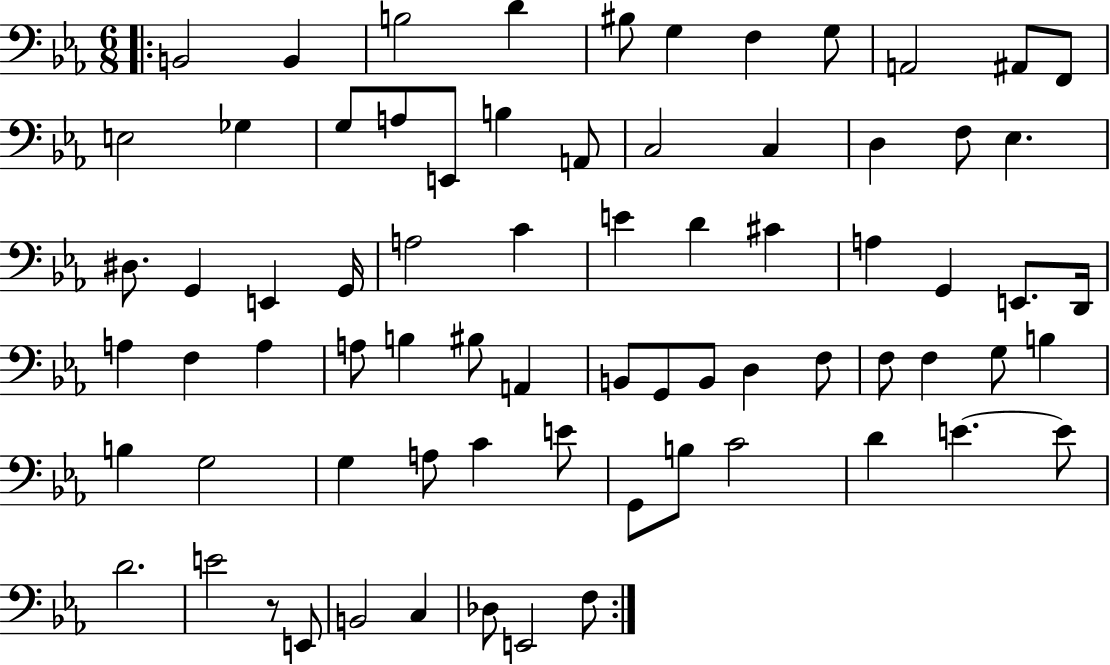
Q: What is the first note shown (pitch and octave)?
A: B2